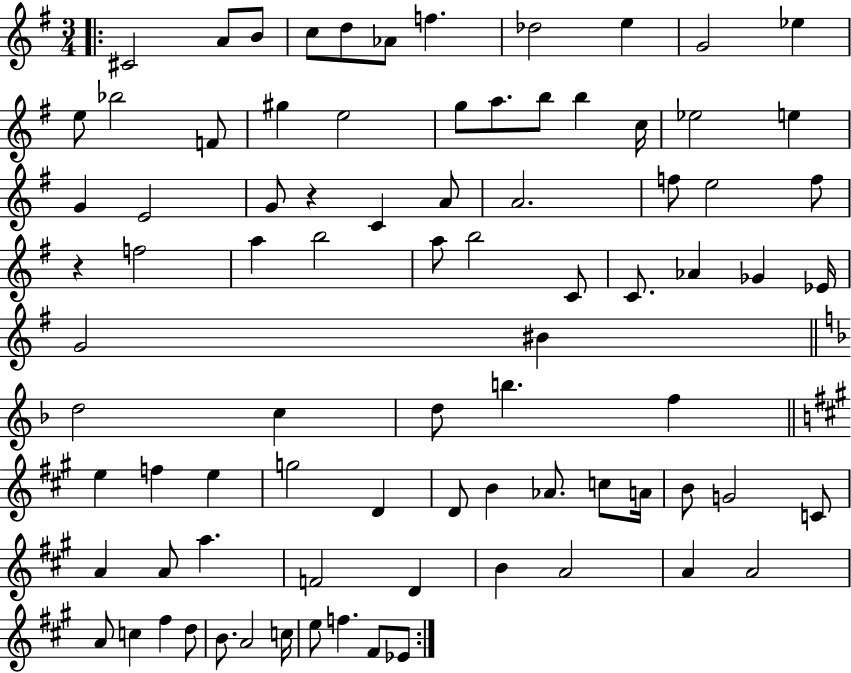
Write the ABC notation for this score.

X:1
T:
M:3/4
L:1/8
K:G
|: ^C4 A B | c d _A =f3 | _d4 e2 | G4 _e2 |
e _b4 =F | ^g2 e4 | g a3/2 b b2 c/2 | _e4 =e2 |
G2 E4 | G z2 C2 A | A6 | =f e4 =f |
z2 =f4 | a2 b4 | a b4 C | C3/2 _A2 _G2 _E/2 |
G4 ^B2 ||
K:F
d4 c2 | d =b3 f2 ||
K:A
e2 =f2 e2 | =g4 D2 | D B2 _A3/2 =c =A/2 | B =G4 =C |
A2 A a3 | =F4 D2 | B2 A4 | A2 A4 |
A =c2 f2 d | B3/2 A4 =c/2 | e =f3 ^F _E :|